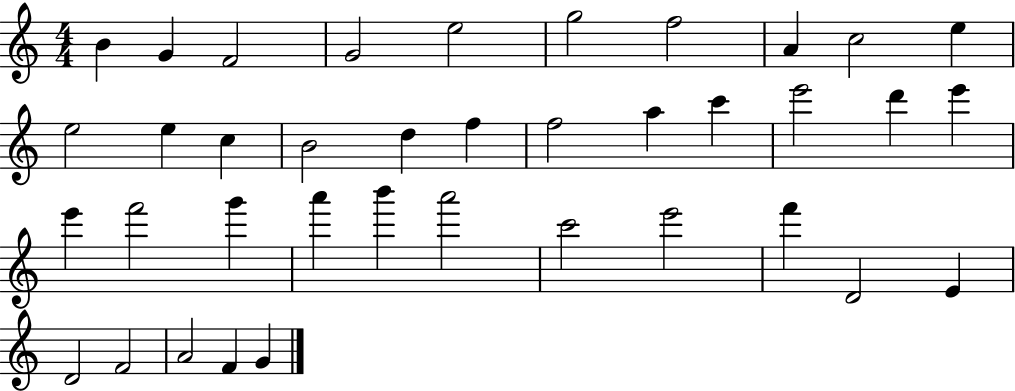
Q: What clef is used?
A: treble